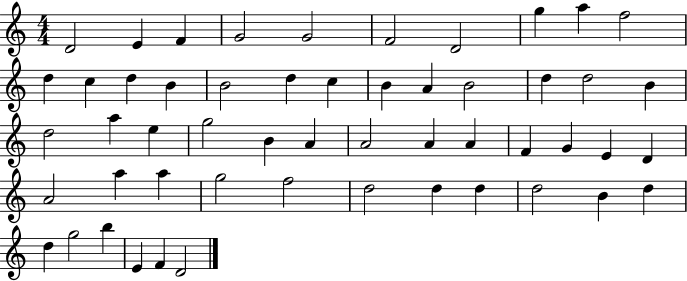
D4/h E4/q F4/q G4/h G4/h F4/h D4/h G5/q A5/q F5/h D5/q C5/q D5/q B4/q B4/h D5/q C5/q B4/q A4/q B4/h D5/q D5/h B4/q D5/h A5/q E5/q G5/h B4/q A4/q A4/h A4/q A4/q F4/q G4/q E4/q D4/q A4/h A5/q A5/q G5/h F5/h D5/h D5/q D5/q D5/h B4/q D5/q D5/q G5/h B5/q E4/q F4/q D4/h